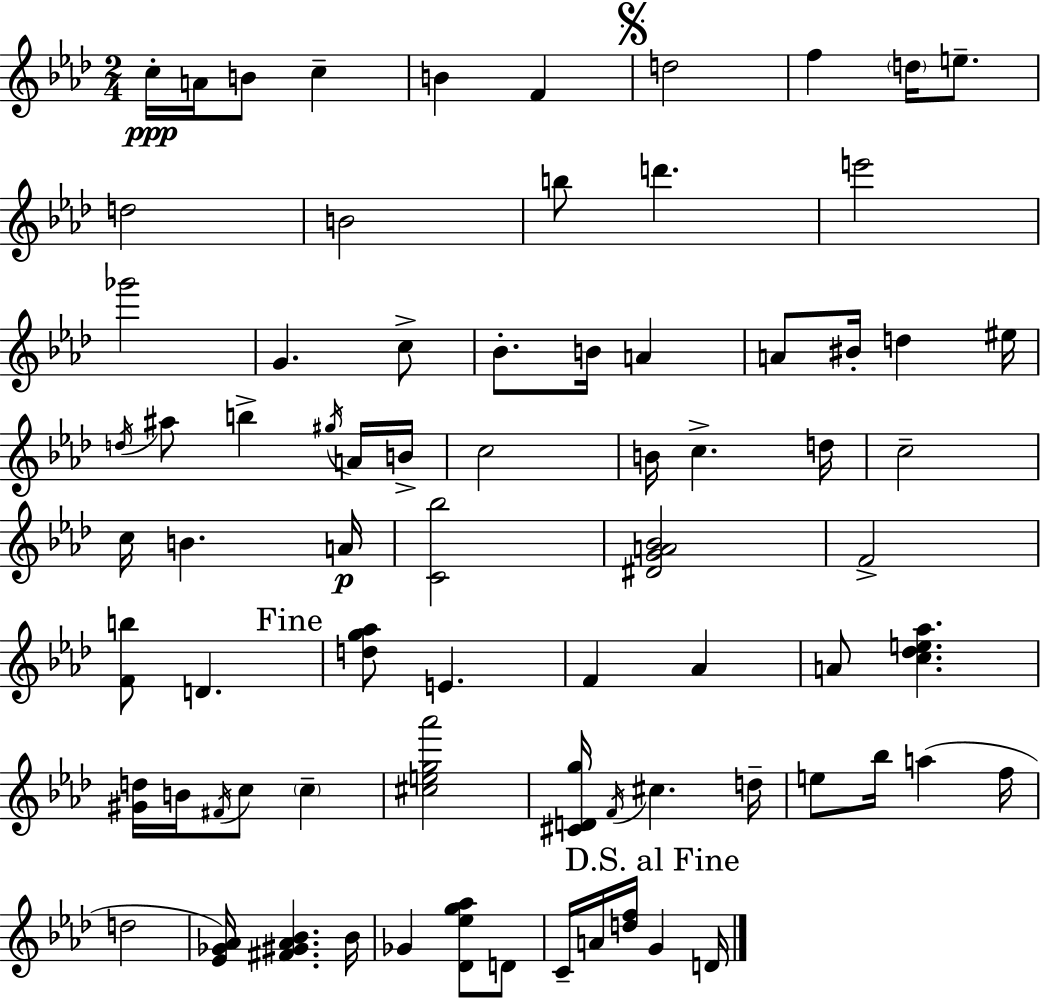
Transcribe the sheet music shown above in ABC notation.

X:1
T:
M:2/4
L:1/8
K:Ab
!ppp!.c/2 =A/2 =B !tenuto!c2 | =B2 F2 !segno!| =d4 | f2 =d/2 !tenuto!=e3/2 |
=d4 | =B4 | =b =d'3 | =e'4 |
_g'4 | G3 !accent!c | .B3/2 =B/2 =A2 | =A .^B/2 =d2 ^e/2 |
{/=d/2} ^a !accent!=b2 {/^g/2} =A/2 !accent!=B/2 | c4 | =B/2 !accent!c3 =d/2 | !tenuto!c4 |
c/2 =B3 !p!=A/2 | [Cb]4 | [^DG=AB]4 | !accent!F4 |
[F=b] =D3 "^Fine"| [=dga] =E3 | F2 A2 | =A [cd=e_a]3 |
[^G=d]/2 =B/2 {/^F/2} c !tenuto!c2 | [^c=ega']4 | [^C=Dg]/2 {/F/2} ^c3 !tenuto!=d/2 | =e b/2 (=a2 f/2 |
=d4 | [E_GA]/2) [^F^GAB]3 B/2 | _G2 [De=ga] =D | !tenuto!C/2 =A/2 [=df]/2 G2 =D/2 "^D.S. al Fine"|]